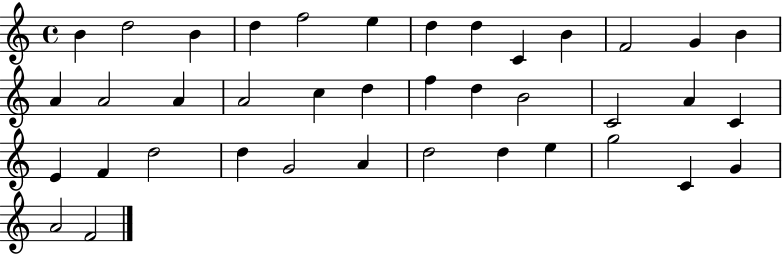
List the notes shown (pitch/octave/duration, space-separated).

B4/q D5/h B4/q D5/q F5/h E5/q D5/q D5/q C4/q B4/q F4/h G4/q B4/q A4/q A4/h A4/q A4/h C5/q D5/q F5/q D5/q B4/h C4/h A4/q C4/q E4/q F4/q D5/h D5/q G4/h A4/q D5/h D5/q E5/q G5/h C4/q G4/q A4/h F4/h